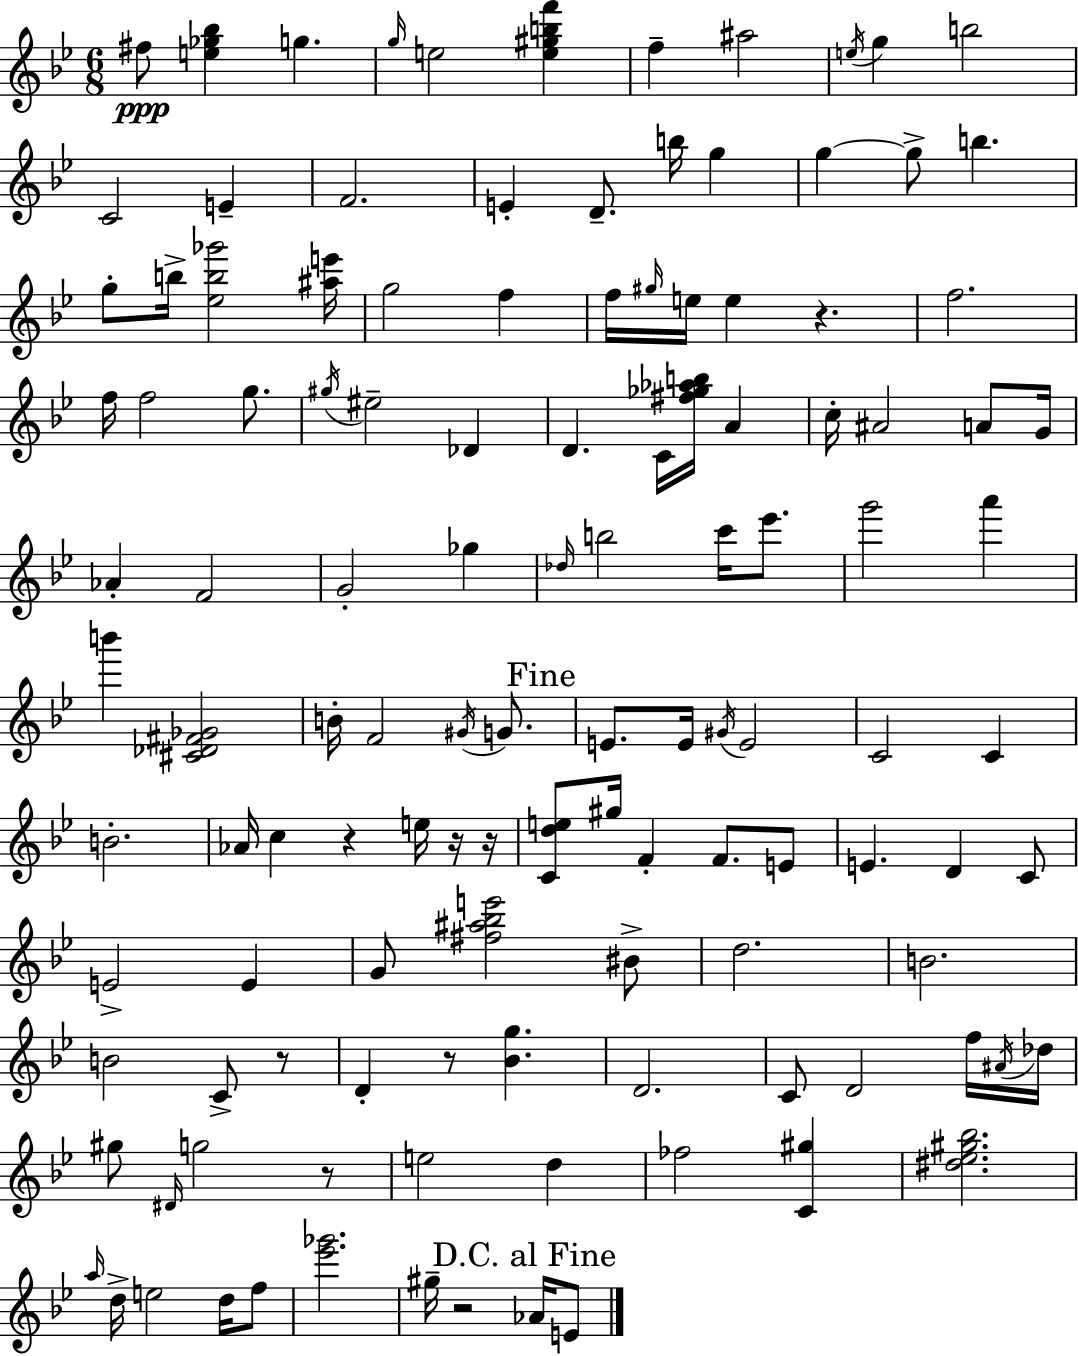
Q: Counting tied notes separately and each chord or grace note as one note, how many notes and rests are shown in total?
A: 122